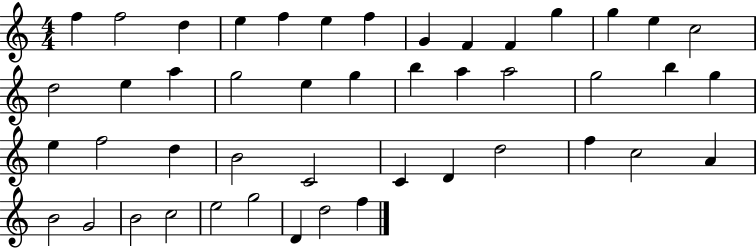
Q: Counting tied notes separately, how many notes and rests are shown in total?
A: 46